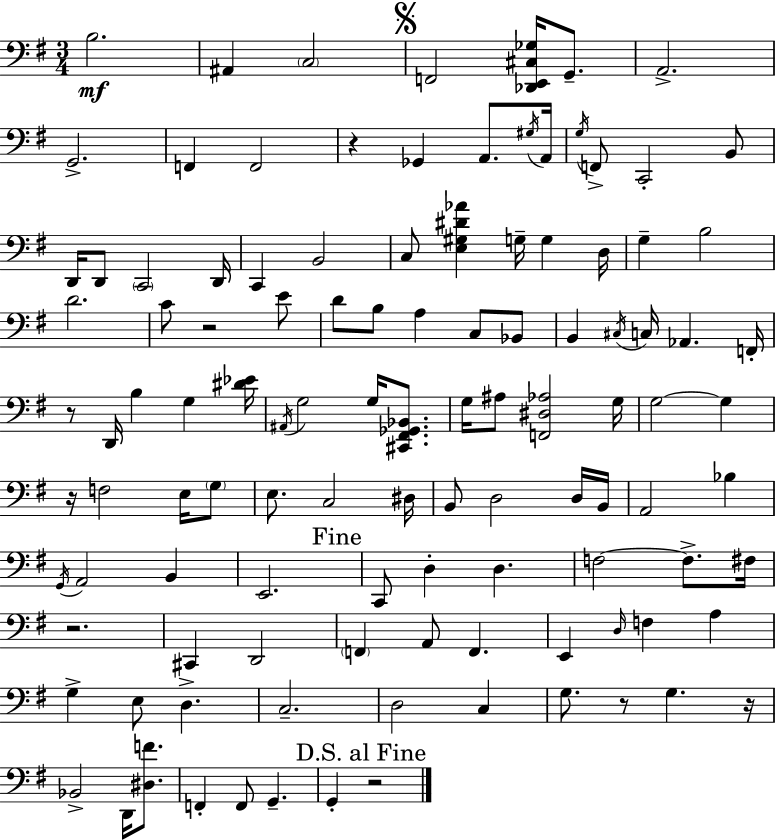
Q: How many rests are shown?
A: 8